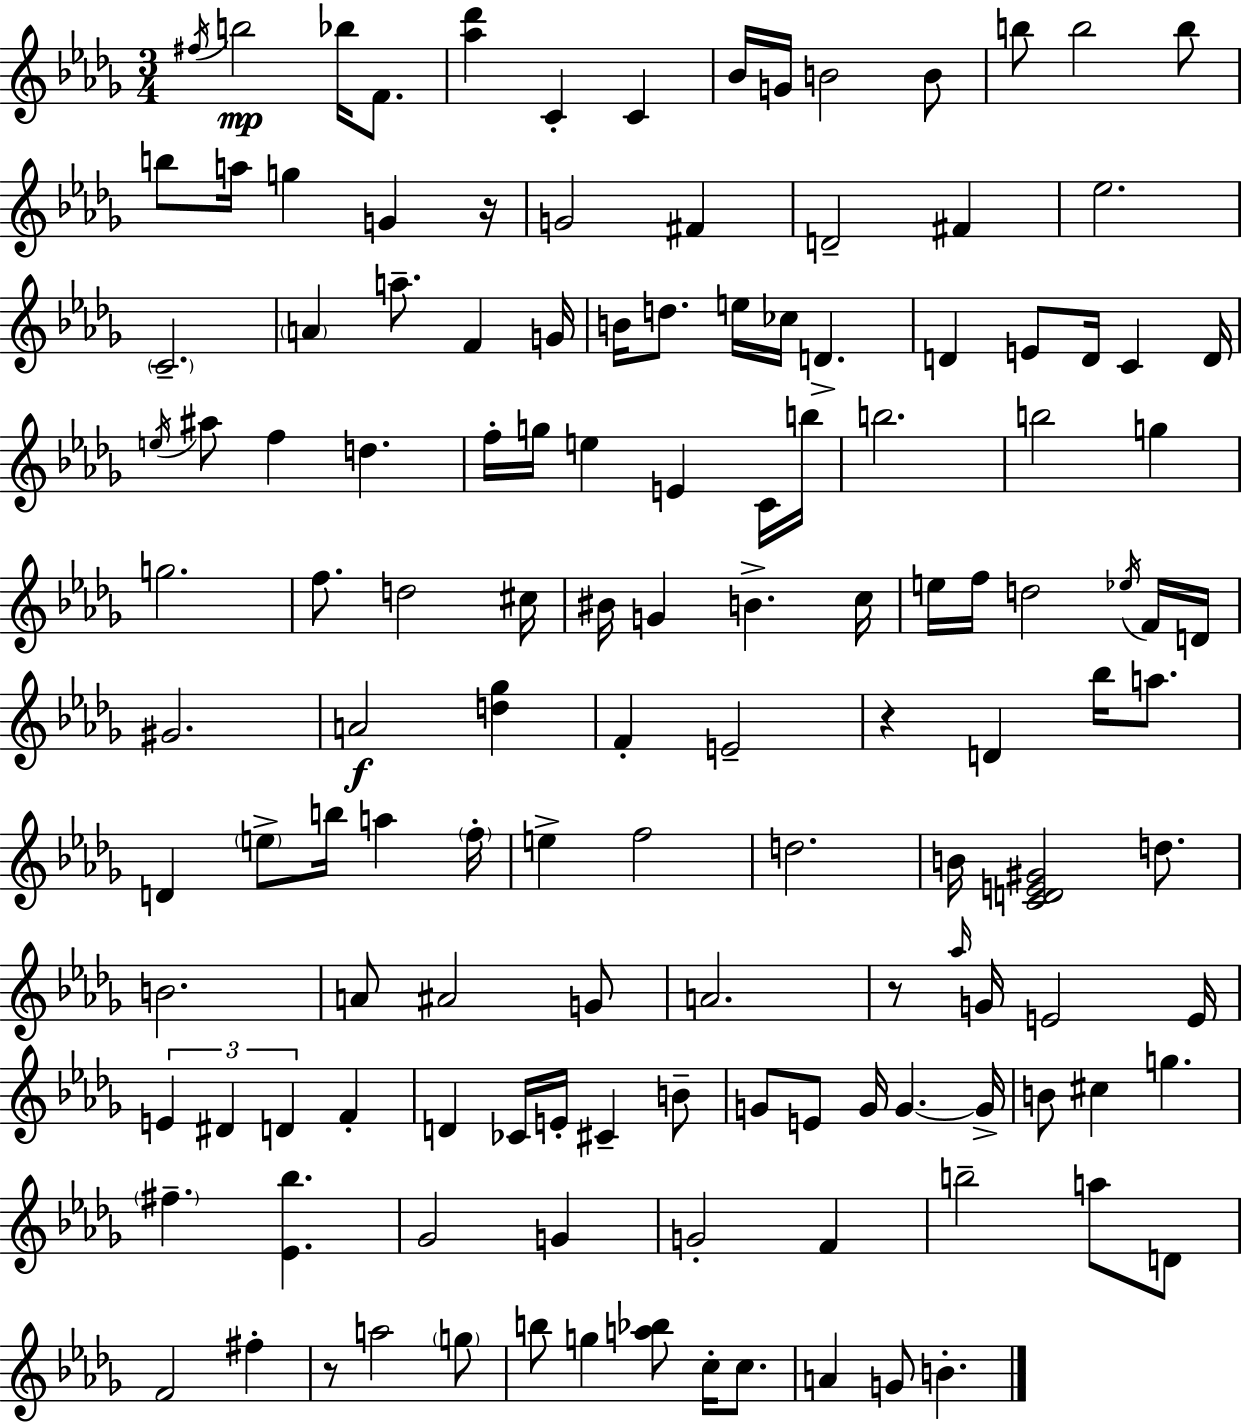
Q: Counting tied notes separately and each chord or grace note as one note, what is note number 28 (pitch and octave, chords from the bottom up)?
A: G4